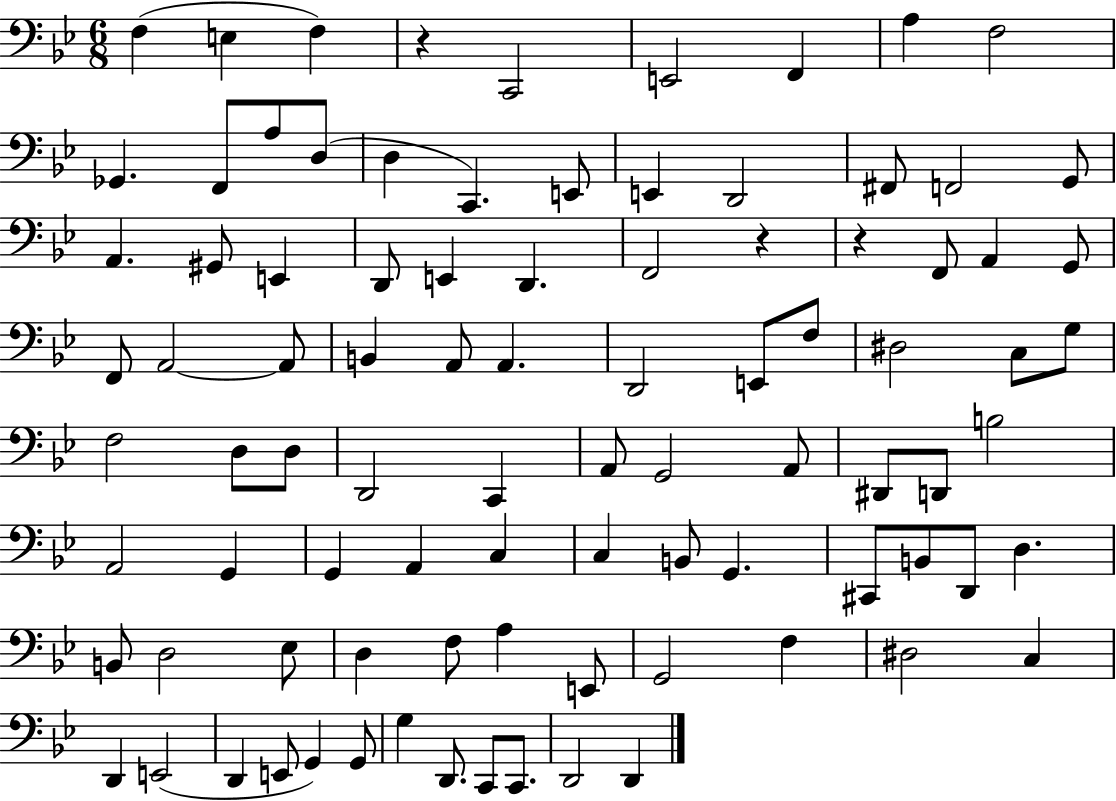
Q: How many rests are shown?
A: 3